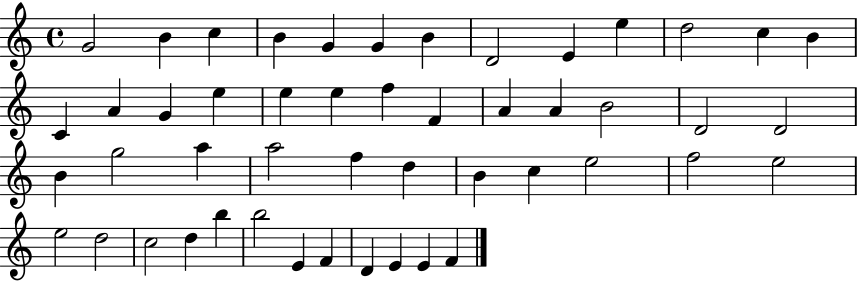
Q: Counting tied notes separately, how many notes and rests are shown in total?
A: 49